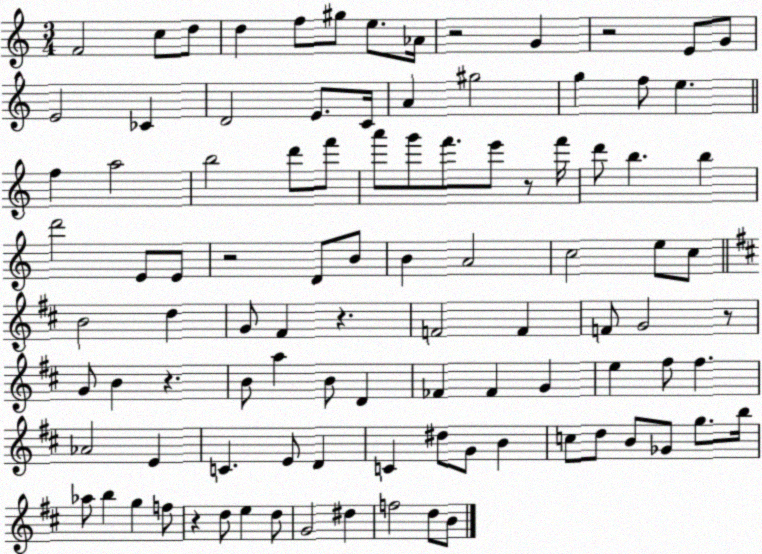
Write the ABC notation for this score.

X:1
T:
M:3/4
L:1/8
K:C
F4 c d | d2 f ^g e3/2 _A/2 | z4 G2 | z4 E G |
E4 _C2 | D4 E3/2 C/2 | A2 ^g4 | g2 f e3 ||
K:C
f2 a4 | b4 d' f' | a' g' f'3/2 e' z f'/2 | d' b3 b2 |
d'4 E E | z4 D B | B2 A4 | c4 e c ||
K:Bm
B4 d2 | G F2 z3 | =F4 =F2 | =F G4 z |
G B2 z3 | B a2 B D2 | _F2 _F2 G2 | e2 f f3 |
_A4 E2 | =C3 E D2 | =C2 ^d G B2 | =c d B _G =g3/2 b/2 |
_a b2 g2 =f | z2 d e2 d | G4 ^d2 | =f4 d B |]